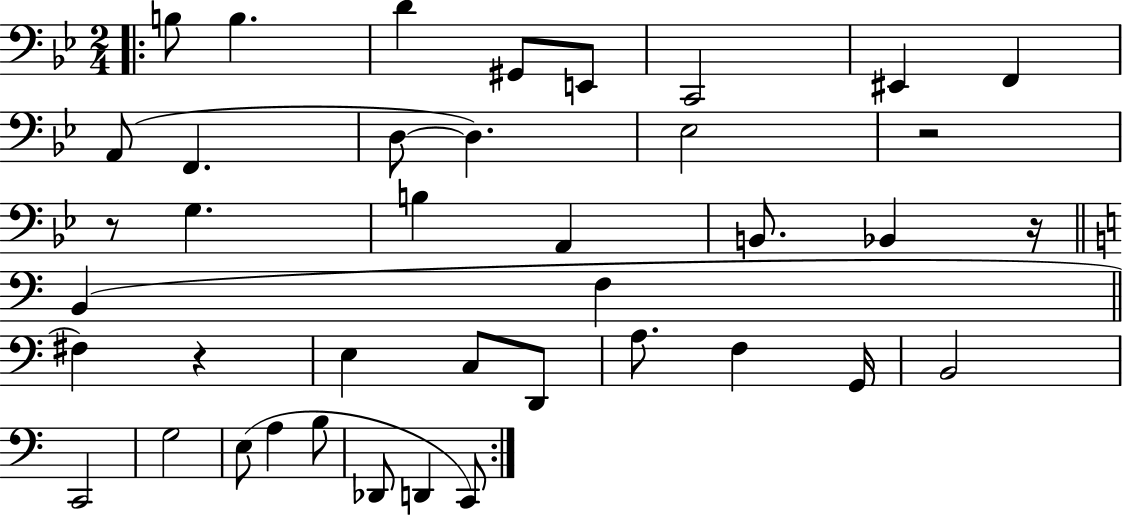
{
  \clef bass
  \numericTimeSignature
  \time 2/4
  \key bes \major
  \repeat volta 2 { \bar ".|:" b8 b4. | d'4 gis,8 e,8 | c,2 | eis,4 f,4 | \break a,8( f,4. | d8~ d4.) | ees2 | r2 | \break r8 g4. | b4 a,4 | b,8. bes,4 r16 | \bar "||" \break \key c \major b,4( f4 | \bar "||" \break \key a \minor fis4) r4 | e4 c8 d,8 | a8. f4 g,16 | b,2 | \break c,2 | g2 | e8( a4 b8 | des,8 d,4 c,8) | \break }
}